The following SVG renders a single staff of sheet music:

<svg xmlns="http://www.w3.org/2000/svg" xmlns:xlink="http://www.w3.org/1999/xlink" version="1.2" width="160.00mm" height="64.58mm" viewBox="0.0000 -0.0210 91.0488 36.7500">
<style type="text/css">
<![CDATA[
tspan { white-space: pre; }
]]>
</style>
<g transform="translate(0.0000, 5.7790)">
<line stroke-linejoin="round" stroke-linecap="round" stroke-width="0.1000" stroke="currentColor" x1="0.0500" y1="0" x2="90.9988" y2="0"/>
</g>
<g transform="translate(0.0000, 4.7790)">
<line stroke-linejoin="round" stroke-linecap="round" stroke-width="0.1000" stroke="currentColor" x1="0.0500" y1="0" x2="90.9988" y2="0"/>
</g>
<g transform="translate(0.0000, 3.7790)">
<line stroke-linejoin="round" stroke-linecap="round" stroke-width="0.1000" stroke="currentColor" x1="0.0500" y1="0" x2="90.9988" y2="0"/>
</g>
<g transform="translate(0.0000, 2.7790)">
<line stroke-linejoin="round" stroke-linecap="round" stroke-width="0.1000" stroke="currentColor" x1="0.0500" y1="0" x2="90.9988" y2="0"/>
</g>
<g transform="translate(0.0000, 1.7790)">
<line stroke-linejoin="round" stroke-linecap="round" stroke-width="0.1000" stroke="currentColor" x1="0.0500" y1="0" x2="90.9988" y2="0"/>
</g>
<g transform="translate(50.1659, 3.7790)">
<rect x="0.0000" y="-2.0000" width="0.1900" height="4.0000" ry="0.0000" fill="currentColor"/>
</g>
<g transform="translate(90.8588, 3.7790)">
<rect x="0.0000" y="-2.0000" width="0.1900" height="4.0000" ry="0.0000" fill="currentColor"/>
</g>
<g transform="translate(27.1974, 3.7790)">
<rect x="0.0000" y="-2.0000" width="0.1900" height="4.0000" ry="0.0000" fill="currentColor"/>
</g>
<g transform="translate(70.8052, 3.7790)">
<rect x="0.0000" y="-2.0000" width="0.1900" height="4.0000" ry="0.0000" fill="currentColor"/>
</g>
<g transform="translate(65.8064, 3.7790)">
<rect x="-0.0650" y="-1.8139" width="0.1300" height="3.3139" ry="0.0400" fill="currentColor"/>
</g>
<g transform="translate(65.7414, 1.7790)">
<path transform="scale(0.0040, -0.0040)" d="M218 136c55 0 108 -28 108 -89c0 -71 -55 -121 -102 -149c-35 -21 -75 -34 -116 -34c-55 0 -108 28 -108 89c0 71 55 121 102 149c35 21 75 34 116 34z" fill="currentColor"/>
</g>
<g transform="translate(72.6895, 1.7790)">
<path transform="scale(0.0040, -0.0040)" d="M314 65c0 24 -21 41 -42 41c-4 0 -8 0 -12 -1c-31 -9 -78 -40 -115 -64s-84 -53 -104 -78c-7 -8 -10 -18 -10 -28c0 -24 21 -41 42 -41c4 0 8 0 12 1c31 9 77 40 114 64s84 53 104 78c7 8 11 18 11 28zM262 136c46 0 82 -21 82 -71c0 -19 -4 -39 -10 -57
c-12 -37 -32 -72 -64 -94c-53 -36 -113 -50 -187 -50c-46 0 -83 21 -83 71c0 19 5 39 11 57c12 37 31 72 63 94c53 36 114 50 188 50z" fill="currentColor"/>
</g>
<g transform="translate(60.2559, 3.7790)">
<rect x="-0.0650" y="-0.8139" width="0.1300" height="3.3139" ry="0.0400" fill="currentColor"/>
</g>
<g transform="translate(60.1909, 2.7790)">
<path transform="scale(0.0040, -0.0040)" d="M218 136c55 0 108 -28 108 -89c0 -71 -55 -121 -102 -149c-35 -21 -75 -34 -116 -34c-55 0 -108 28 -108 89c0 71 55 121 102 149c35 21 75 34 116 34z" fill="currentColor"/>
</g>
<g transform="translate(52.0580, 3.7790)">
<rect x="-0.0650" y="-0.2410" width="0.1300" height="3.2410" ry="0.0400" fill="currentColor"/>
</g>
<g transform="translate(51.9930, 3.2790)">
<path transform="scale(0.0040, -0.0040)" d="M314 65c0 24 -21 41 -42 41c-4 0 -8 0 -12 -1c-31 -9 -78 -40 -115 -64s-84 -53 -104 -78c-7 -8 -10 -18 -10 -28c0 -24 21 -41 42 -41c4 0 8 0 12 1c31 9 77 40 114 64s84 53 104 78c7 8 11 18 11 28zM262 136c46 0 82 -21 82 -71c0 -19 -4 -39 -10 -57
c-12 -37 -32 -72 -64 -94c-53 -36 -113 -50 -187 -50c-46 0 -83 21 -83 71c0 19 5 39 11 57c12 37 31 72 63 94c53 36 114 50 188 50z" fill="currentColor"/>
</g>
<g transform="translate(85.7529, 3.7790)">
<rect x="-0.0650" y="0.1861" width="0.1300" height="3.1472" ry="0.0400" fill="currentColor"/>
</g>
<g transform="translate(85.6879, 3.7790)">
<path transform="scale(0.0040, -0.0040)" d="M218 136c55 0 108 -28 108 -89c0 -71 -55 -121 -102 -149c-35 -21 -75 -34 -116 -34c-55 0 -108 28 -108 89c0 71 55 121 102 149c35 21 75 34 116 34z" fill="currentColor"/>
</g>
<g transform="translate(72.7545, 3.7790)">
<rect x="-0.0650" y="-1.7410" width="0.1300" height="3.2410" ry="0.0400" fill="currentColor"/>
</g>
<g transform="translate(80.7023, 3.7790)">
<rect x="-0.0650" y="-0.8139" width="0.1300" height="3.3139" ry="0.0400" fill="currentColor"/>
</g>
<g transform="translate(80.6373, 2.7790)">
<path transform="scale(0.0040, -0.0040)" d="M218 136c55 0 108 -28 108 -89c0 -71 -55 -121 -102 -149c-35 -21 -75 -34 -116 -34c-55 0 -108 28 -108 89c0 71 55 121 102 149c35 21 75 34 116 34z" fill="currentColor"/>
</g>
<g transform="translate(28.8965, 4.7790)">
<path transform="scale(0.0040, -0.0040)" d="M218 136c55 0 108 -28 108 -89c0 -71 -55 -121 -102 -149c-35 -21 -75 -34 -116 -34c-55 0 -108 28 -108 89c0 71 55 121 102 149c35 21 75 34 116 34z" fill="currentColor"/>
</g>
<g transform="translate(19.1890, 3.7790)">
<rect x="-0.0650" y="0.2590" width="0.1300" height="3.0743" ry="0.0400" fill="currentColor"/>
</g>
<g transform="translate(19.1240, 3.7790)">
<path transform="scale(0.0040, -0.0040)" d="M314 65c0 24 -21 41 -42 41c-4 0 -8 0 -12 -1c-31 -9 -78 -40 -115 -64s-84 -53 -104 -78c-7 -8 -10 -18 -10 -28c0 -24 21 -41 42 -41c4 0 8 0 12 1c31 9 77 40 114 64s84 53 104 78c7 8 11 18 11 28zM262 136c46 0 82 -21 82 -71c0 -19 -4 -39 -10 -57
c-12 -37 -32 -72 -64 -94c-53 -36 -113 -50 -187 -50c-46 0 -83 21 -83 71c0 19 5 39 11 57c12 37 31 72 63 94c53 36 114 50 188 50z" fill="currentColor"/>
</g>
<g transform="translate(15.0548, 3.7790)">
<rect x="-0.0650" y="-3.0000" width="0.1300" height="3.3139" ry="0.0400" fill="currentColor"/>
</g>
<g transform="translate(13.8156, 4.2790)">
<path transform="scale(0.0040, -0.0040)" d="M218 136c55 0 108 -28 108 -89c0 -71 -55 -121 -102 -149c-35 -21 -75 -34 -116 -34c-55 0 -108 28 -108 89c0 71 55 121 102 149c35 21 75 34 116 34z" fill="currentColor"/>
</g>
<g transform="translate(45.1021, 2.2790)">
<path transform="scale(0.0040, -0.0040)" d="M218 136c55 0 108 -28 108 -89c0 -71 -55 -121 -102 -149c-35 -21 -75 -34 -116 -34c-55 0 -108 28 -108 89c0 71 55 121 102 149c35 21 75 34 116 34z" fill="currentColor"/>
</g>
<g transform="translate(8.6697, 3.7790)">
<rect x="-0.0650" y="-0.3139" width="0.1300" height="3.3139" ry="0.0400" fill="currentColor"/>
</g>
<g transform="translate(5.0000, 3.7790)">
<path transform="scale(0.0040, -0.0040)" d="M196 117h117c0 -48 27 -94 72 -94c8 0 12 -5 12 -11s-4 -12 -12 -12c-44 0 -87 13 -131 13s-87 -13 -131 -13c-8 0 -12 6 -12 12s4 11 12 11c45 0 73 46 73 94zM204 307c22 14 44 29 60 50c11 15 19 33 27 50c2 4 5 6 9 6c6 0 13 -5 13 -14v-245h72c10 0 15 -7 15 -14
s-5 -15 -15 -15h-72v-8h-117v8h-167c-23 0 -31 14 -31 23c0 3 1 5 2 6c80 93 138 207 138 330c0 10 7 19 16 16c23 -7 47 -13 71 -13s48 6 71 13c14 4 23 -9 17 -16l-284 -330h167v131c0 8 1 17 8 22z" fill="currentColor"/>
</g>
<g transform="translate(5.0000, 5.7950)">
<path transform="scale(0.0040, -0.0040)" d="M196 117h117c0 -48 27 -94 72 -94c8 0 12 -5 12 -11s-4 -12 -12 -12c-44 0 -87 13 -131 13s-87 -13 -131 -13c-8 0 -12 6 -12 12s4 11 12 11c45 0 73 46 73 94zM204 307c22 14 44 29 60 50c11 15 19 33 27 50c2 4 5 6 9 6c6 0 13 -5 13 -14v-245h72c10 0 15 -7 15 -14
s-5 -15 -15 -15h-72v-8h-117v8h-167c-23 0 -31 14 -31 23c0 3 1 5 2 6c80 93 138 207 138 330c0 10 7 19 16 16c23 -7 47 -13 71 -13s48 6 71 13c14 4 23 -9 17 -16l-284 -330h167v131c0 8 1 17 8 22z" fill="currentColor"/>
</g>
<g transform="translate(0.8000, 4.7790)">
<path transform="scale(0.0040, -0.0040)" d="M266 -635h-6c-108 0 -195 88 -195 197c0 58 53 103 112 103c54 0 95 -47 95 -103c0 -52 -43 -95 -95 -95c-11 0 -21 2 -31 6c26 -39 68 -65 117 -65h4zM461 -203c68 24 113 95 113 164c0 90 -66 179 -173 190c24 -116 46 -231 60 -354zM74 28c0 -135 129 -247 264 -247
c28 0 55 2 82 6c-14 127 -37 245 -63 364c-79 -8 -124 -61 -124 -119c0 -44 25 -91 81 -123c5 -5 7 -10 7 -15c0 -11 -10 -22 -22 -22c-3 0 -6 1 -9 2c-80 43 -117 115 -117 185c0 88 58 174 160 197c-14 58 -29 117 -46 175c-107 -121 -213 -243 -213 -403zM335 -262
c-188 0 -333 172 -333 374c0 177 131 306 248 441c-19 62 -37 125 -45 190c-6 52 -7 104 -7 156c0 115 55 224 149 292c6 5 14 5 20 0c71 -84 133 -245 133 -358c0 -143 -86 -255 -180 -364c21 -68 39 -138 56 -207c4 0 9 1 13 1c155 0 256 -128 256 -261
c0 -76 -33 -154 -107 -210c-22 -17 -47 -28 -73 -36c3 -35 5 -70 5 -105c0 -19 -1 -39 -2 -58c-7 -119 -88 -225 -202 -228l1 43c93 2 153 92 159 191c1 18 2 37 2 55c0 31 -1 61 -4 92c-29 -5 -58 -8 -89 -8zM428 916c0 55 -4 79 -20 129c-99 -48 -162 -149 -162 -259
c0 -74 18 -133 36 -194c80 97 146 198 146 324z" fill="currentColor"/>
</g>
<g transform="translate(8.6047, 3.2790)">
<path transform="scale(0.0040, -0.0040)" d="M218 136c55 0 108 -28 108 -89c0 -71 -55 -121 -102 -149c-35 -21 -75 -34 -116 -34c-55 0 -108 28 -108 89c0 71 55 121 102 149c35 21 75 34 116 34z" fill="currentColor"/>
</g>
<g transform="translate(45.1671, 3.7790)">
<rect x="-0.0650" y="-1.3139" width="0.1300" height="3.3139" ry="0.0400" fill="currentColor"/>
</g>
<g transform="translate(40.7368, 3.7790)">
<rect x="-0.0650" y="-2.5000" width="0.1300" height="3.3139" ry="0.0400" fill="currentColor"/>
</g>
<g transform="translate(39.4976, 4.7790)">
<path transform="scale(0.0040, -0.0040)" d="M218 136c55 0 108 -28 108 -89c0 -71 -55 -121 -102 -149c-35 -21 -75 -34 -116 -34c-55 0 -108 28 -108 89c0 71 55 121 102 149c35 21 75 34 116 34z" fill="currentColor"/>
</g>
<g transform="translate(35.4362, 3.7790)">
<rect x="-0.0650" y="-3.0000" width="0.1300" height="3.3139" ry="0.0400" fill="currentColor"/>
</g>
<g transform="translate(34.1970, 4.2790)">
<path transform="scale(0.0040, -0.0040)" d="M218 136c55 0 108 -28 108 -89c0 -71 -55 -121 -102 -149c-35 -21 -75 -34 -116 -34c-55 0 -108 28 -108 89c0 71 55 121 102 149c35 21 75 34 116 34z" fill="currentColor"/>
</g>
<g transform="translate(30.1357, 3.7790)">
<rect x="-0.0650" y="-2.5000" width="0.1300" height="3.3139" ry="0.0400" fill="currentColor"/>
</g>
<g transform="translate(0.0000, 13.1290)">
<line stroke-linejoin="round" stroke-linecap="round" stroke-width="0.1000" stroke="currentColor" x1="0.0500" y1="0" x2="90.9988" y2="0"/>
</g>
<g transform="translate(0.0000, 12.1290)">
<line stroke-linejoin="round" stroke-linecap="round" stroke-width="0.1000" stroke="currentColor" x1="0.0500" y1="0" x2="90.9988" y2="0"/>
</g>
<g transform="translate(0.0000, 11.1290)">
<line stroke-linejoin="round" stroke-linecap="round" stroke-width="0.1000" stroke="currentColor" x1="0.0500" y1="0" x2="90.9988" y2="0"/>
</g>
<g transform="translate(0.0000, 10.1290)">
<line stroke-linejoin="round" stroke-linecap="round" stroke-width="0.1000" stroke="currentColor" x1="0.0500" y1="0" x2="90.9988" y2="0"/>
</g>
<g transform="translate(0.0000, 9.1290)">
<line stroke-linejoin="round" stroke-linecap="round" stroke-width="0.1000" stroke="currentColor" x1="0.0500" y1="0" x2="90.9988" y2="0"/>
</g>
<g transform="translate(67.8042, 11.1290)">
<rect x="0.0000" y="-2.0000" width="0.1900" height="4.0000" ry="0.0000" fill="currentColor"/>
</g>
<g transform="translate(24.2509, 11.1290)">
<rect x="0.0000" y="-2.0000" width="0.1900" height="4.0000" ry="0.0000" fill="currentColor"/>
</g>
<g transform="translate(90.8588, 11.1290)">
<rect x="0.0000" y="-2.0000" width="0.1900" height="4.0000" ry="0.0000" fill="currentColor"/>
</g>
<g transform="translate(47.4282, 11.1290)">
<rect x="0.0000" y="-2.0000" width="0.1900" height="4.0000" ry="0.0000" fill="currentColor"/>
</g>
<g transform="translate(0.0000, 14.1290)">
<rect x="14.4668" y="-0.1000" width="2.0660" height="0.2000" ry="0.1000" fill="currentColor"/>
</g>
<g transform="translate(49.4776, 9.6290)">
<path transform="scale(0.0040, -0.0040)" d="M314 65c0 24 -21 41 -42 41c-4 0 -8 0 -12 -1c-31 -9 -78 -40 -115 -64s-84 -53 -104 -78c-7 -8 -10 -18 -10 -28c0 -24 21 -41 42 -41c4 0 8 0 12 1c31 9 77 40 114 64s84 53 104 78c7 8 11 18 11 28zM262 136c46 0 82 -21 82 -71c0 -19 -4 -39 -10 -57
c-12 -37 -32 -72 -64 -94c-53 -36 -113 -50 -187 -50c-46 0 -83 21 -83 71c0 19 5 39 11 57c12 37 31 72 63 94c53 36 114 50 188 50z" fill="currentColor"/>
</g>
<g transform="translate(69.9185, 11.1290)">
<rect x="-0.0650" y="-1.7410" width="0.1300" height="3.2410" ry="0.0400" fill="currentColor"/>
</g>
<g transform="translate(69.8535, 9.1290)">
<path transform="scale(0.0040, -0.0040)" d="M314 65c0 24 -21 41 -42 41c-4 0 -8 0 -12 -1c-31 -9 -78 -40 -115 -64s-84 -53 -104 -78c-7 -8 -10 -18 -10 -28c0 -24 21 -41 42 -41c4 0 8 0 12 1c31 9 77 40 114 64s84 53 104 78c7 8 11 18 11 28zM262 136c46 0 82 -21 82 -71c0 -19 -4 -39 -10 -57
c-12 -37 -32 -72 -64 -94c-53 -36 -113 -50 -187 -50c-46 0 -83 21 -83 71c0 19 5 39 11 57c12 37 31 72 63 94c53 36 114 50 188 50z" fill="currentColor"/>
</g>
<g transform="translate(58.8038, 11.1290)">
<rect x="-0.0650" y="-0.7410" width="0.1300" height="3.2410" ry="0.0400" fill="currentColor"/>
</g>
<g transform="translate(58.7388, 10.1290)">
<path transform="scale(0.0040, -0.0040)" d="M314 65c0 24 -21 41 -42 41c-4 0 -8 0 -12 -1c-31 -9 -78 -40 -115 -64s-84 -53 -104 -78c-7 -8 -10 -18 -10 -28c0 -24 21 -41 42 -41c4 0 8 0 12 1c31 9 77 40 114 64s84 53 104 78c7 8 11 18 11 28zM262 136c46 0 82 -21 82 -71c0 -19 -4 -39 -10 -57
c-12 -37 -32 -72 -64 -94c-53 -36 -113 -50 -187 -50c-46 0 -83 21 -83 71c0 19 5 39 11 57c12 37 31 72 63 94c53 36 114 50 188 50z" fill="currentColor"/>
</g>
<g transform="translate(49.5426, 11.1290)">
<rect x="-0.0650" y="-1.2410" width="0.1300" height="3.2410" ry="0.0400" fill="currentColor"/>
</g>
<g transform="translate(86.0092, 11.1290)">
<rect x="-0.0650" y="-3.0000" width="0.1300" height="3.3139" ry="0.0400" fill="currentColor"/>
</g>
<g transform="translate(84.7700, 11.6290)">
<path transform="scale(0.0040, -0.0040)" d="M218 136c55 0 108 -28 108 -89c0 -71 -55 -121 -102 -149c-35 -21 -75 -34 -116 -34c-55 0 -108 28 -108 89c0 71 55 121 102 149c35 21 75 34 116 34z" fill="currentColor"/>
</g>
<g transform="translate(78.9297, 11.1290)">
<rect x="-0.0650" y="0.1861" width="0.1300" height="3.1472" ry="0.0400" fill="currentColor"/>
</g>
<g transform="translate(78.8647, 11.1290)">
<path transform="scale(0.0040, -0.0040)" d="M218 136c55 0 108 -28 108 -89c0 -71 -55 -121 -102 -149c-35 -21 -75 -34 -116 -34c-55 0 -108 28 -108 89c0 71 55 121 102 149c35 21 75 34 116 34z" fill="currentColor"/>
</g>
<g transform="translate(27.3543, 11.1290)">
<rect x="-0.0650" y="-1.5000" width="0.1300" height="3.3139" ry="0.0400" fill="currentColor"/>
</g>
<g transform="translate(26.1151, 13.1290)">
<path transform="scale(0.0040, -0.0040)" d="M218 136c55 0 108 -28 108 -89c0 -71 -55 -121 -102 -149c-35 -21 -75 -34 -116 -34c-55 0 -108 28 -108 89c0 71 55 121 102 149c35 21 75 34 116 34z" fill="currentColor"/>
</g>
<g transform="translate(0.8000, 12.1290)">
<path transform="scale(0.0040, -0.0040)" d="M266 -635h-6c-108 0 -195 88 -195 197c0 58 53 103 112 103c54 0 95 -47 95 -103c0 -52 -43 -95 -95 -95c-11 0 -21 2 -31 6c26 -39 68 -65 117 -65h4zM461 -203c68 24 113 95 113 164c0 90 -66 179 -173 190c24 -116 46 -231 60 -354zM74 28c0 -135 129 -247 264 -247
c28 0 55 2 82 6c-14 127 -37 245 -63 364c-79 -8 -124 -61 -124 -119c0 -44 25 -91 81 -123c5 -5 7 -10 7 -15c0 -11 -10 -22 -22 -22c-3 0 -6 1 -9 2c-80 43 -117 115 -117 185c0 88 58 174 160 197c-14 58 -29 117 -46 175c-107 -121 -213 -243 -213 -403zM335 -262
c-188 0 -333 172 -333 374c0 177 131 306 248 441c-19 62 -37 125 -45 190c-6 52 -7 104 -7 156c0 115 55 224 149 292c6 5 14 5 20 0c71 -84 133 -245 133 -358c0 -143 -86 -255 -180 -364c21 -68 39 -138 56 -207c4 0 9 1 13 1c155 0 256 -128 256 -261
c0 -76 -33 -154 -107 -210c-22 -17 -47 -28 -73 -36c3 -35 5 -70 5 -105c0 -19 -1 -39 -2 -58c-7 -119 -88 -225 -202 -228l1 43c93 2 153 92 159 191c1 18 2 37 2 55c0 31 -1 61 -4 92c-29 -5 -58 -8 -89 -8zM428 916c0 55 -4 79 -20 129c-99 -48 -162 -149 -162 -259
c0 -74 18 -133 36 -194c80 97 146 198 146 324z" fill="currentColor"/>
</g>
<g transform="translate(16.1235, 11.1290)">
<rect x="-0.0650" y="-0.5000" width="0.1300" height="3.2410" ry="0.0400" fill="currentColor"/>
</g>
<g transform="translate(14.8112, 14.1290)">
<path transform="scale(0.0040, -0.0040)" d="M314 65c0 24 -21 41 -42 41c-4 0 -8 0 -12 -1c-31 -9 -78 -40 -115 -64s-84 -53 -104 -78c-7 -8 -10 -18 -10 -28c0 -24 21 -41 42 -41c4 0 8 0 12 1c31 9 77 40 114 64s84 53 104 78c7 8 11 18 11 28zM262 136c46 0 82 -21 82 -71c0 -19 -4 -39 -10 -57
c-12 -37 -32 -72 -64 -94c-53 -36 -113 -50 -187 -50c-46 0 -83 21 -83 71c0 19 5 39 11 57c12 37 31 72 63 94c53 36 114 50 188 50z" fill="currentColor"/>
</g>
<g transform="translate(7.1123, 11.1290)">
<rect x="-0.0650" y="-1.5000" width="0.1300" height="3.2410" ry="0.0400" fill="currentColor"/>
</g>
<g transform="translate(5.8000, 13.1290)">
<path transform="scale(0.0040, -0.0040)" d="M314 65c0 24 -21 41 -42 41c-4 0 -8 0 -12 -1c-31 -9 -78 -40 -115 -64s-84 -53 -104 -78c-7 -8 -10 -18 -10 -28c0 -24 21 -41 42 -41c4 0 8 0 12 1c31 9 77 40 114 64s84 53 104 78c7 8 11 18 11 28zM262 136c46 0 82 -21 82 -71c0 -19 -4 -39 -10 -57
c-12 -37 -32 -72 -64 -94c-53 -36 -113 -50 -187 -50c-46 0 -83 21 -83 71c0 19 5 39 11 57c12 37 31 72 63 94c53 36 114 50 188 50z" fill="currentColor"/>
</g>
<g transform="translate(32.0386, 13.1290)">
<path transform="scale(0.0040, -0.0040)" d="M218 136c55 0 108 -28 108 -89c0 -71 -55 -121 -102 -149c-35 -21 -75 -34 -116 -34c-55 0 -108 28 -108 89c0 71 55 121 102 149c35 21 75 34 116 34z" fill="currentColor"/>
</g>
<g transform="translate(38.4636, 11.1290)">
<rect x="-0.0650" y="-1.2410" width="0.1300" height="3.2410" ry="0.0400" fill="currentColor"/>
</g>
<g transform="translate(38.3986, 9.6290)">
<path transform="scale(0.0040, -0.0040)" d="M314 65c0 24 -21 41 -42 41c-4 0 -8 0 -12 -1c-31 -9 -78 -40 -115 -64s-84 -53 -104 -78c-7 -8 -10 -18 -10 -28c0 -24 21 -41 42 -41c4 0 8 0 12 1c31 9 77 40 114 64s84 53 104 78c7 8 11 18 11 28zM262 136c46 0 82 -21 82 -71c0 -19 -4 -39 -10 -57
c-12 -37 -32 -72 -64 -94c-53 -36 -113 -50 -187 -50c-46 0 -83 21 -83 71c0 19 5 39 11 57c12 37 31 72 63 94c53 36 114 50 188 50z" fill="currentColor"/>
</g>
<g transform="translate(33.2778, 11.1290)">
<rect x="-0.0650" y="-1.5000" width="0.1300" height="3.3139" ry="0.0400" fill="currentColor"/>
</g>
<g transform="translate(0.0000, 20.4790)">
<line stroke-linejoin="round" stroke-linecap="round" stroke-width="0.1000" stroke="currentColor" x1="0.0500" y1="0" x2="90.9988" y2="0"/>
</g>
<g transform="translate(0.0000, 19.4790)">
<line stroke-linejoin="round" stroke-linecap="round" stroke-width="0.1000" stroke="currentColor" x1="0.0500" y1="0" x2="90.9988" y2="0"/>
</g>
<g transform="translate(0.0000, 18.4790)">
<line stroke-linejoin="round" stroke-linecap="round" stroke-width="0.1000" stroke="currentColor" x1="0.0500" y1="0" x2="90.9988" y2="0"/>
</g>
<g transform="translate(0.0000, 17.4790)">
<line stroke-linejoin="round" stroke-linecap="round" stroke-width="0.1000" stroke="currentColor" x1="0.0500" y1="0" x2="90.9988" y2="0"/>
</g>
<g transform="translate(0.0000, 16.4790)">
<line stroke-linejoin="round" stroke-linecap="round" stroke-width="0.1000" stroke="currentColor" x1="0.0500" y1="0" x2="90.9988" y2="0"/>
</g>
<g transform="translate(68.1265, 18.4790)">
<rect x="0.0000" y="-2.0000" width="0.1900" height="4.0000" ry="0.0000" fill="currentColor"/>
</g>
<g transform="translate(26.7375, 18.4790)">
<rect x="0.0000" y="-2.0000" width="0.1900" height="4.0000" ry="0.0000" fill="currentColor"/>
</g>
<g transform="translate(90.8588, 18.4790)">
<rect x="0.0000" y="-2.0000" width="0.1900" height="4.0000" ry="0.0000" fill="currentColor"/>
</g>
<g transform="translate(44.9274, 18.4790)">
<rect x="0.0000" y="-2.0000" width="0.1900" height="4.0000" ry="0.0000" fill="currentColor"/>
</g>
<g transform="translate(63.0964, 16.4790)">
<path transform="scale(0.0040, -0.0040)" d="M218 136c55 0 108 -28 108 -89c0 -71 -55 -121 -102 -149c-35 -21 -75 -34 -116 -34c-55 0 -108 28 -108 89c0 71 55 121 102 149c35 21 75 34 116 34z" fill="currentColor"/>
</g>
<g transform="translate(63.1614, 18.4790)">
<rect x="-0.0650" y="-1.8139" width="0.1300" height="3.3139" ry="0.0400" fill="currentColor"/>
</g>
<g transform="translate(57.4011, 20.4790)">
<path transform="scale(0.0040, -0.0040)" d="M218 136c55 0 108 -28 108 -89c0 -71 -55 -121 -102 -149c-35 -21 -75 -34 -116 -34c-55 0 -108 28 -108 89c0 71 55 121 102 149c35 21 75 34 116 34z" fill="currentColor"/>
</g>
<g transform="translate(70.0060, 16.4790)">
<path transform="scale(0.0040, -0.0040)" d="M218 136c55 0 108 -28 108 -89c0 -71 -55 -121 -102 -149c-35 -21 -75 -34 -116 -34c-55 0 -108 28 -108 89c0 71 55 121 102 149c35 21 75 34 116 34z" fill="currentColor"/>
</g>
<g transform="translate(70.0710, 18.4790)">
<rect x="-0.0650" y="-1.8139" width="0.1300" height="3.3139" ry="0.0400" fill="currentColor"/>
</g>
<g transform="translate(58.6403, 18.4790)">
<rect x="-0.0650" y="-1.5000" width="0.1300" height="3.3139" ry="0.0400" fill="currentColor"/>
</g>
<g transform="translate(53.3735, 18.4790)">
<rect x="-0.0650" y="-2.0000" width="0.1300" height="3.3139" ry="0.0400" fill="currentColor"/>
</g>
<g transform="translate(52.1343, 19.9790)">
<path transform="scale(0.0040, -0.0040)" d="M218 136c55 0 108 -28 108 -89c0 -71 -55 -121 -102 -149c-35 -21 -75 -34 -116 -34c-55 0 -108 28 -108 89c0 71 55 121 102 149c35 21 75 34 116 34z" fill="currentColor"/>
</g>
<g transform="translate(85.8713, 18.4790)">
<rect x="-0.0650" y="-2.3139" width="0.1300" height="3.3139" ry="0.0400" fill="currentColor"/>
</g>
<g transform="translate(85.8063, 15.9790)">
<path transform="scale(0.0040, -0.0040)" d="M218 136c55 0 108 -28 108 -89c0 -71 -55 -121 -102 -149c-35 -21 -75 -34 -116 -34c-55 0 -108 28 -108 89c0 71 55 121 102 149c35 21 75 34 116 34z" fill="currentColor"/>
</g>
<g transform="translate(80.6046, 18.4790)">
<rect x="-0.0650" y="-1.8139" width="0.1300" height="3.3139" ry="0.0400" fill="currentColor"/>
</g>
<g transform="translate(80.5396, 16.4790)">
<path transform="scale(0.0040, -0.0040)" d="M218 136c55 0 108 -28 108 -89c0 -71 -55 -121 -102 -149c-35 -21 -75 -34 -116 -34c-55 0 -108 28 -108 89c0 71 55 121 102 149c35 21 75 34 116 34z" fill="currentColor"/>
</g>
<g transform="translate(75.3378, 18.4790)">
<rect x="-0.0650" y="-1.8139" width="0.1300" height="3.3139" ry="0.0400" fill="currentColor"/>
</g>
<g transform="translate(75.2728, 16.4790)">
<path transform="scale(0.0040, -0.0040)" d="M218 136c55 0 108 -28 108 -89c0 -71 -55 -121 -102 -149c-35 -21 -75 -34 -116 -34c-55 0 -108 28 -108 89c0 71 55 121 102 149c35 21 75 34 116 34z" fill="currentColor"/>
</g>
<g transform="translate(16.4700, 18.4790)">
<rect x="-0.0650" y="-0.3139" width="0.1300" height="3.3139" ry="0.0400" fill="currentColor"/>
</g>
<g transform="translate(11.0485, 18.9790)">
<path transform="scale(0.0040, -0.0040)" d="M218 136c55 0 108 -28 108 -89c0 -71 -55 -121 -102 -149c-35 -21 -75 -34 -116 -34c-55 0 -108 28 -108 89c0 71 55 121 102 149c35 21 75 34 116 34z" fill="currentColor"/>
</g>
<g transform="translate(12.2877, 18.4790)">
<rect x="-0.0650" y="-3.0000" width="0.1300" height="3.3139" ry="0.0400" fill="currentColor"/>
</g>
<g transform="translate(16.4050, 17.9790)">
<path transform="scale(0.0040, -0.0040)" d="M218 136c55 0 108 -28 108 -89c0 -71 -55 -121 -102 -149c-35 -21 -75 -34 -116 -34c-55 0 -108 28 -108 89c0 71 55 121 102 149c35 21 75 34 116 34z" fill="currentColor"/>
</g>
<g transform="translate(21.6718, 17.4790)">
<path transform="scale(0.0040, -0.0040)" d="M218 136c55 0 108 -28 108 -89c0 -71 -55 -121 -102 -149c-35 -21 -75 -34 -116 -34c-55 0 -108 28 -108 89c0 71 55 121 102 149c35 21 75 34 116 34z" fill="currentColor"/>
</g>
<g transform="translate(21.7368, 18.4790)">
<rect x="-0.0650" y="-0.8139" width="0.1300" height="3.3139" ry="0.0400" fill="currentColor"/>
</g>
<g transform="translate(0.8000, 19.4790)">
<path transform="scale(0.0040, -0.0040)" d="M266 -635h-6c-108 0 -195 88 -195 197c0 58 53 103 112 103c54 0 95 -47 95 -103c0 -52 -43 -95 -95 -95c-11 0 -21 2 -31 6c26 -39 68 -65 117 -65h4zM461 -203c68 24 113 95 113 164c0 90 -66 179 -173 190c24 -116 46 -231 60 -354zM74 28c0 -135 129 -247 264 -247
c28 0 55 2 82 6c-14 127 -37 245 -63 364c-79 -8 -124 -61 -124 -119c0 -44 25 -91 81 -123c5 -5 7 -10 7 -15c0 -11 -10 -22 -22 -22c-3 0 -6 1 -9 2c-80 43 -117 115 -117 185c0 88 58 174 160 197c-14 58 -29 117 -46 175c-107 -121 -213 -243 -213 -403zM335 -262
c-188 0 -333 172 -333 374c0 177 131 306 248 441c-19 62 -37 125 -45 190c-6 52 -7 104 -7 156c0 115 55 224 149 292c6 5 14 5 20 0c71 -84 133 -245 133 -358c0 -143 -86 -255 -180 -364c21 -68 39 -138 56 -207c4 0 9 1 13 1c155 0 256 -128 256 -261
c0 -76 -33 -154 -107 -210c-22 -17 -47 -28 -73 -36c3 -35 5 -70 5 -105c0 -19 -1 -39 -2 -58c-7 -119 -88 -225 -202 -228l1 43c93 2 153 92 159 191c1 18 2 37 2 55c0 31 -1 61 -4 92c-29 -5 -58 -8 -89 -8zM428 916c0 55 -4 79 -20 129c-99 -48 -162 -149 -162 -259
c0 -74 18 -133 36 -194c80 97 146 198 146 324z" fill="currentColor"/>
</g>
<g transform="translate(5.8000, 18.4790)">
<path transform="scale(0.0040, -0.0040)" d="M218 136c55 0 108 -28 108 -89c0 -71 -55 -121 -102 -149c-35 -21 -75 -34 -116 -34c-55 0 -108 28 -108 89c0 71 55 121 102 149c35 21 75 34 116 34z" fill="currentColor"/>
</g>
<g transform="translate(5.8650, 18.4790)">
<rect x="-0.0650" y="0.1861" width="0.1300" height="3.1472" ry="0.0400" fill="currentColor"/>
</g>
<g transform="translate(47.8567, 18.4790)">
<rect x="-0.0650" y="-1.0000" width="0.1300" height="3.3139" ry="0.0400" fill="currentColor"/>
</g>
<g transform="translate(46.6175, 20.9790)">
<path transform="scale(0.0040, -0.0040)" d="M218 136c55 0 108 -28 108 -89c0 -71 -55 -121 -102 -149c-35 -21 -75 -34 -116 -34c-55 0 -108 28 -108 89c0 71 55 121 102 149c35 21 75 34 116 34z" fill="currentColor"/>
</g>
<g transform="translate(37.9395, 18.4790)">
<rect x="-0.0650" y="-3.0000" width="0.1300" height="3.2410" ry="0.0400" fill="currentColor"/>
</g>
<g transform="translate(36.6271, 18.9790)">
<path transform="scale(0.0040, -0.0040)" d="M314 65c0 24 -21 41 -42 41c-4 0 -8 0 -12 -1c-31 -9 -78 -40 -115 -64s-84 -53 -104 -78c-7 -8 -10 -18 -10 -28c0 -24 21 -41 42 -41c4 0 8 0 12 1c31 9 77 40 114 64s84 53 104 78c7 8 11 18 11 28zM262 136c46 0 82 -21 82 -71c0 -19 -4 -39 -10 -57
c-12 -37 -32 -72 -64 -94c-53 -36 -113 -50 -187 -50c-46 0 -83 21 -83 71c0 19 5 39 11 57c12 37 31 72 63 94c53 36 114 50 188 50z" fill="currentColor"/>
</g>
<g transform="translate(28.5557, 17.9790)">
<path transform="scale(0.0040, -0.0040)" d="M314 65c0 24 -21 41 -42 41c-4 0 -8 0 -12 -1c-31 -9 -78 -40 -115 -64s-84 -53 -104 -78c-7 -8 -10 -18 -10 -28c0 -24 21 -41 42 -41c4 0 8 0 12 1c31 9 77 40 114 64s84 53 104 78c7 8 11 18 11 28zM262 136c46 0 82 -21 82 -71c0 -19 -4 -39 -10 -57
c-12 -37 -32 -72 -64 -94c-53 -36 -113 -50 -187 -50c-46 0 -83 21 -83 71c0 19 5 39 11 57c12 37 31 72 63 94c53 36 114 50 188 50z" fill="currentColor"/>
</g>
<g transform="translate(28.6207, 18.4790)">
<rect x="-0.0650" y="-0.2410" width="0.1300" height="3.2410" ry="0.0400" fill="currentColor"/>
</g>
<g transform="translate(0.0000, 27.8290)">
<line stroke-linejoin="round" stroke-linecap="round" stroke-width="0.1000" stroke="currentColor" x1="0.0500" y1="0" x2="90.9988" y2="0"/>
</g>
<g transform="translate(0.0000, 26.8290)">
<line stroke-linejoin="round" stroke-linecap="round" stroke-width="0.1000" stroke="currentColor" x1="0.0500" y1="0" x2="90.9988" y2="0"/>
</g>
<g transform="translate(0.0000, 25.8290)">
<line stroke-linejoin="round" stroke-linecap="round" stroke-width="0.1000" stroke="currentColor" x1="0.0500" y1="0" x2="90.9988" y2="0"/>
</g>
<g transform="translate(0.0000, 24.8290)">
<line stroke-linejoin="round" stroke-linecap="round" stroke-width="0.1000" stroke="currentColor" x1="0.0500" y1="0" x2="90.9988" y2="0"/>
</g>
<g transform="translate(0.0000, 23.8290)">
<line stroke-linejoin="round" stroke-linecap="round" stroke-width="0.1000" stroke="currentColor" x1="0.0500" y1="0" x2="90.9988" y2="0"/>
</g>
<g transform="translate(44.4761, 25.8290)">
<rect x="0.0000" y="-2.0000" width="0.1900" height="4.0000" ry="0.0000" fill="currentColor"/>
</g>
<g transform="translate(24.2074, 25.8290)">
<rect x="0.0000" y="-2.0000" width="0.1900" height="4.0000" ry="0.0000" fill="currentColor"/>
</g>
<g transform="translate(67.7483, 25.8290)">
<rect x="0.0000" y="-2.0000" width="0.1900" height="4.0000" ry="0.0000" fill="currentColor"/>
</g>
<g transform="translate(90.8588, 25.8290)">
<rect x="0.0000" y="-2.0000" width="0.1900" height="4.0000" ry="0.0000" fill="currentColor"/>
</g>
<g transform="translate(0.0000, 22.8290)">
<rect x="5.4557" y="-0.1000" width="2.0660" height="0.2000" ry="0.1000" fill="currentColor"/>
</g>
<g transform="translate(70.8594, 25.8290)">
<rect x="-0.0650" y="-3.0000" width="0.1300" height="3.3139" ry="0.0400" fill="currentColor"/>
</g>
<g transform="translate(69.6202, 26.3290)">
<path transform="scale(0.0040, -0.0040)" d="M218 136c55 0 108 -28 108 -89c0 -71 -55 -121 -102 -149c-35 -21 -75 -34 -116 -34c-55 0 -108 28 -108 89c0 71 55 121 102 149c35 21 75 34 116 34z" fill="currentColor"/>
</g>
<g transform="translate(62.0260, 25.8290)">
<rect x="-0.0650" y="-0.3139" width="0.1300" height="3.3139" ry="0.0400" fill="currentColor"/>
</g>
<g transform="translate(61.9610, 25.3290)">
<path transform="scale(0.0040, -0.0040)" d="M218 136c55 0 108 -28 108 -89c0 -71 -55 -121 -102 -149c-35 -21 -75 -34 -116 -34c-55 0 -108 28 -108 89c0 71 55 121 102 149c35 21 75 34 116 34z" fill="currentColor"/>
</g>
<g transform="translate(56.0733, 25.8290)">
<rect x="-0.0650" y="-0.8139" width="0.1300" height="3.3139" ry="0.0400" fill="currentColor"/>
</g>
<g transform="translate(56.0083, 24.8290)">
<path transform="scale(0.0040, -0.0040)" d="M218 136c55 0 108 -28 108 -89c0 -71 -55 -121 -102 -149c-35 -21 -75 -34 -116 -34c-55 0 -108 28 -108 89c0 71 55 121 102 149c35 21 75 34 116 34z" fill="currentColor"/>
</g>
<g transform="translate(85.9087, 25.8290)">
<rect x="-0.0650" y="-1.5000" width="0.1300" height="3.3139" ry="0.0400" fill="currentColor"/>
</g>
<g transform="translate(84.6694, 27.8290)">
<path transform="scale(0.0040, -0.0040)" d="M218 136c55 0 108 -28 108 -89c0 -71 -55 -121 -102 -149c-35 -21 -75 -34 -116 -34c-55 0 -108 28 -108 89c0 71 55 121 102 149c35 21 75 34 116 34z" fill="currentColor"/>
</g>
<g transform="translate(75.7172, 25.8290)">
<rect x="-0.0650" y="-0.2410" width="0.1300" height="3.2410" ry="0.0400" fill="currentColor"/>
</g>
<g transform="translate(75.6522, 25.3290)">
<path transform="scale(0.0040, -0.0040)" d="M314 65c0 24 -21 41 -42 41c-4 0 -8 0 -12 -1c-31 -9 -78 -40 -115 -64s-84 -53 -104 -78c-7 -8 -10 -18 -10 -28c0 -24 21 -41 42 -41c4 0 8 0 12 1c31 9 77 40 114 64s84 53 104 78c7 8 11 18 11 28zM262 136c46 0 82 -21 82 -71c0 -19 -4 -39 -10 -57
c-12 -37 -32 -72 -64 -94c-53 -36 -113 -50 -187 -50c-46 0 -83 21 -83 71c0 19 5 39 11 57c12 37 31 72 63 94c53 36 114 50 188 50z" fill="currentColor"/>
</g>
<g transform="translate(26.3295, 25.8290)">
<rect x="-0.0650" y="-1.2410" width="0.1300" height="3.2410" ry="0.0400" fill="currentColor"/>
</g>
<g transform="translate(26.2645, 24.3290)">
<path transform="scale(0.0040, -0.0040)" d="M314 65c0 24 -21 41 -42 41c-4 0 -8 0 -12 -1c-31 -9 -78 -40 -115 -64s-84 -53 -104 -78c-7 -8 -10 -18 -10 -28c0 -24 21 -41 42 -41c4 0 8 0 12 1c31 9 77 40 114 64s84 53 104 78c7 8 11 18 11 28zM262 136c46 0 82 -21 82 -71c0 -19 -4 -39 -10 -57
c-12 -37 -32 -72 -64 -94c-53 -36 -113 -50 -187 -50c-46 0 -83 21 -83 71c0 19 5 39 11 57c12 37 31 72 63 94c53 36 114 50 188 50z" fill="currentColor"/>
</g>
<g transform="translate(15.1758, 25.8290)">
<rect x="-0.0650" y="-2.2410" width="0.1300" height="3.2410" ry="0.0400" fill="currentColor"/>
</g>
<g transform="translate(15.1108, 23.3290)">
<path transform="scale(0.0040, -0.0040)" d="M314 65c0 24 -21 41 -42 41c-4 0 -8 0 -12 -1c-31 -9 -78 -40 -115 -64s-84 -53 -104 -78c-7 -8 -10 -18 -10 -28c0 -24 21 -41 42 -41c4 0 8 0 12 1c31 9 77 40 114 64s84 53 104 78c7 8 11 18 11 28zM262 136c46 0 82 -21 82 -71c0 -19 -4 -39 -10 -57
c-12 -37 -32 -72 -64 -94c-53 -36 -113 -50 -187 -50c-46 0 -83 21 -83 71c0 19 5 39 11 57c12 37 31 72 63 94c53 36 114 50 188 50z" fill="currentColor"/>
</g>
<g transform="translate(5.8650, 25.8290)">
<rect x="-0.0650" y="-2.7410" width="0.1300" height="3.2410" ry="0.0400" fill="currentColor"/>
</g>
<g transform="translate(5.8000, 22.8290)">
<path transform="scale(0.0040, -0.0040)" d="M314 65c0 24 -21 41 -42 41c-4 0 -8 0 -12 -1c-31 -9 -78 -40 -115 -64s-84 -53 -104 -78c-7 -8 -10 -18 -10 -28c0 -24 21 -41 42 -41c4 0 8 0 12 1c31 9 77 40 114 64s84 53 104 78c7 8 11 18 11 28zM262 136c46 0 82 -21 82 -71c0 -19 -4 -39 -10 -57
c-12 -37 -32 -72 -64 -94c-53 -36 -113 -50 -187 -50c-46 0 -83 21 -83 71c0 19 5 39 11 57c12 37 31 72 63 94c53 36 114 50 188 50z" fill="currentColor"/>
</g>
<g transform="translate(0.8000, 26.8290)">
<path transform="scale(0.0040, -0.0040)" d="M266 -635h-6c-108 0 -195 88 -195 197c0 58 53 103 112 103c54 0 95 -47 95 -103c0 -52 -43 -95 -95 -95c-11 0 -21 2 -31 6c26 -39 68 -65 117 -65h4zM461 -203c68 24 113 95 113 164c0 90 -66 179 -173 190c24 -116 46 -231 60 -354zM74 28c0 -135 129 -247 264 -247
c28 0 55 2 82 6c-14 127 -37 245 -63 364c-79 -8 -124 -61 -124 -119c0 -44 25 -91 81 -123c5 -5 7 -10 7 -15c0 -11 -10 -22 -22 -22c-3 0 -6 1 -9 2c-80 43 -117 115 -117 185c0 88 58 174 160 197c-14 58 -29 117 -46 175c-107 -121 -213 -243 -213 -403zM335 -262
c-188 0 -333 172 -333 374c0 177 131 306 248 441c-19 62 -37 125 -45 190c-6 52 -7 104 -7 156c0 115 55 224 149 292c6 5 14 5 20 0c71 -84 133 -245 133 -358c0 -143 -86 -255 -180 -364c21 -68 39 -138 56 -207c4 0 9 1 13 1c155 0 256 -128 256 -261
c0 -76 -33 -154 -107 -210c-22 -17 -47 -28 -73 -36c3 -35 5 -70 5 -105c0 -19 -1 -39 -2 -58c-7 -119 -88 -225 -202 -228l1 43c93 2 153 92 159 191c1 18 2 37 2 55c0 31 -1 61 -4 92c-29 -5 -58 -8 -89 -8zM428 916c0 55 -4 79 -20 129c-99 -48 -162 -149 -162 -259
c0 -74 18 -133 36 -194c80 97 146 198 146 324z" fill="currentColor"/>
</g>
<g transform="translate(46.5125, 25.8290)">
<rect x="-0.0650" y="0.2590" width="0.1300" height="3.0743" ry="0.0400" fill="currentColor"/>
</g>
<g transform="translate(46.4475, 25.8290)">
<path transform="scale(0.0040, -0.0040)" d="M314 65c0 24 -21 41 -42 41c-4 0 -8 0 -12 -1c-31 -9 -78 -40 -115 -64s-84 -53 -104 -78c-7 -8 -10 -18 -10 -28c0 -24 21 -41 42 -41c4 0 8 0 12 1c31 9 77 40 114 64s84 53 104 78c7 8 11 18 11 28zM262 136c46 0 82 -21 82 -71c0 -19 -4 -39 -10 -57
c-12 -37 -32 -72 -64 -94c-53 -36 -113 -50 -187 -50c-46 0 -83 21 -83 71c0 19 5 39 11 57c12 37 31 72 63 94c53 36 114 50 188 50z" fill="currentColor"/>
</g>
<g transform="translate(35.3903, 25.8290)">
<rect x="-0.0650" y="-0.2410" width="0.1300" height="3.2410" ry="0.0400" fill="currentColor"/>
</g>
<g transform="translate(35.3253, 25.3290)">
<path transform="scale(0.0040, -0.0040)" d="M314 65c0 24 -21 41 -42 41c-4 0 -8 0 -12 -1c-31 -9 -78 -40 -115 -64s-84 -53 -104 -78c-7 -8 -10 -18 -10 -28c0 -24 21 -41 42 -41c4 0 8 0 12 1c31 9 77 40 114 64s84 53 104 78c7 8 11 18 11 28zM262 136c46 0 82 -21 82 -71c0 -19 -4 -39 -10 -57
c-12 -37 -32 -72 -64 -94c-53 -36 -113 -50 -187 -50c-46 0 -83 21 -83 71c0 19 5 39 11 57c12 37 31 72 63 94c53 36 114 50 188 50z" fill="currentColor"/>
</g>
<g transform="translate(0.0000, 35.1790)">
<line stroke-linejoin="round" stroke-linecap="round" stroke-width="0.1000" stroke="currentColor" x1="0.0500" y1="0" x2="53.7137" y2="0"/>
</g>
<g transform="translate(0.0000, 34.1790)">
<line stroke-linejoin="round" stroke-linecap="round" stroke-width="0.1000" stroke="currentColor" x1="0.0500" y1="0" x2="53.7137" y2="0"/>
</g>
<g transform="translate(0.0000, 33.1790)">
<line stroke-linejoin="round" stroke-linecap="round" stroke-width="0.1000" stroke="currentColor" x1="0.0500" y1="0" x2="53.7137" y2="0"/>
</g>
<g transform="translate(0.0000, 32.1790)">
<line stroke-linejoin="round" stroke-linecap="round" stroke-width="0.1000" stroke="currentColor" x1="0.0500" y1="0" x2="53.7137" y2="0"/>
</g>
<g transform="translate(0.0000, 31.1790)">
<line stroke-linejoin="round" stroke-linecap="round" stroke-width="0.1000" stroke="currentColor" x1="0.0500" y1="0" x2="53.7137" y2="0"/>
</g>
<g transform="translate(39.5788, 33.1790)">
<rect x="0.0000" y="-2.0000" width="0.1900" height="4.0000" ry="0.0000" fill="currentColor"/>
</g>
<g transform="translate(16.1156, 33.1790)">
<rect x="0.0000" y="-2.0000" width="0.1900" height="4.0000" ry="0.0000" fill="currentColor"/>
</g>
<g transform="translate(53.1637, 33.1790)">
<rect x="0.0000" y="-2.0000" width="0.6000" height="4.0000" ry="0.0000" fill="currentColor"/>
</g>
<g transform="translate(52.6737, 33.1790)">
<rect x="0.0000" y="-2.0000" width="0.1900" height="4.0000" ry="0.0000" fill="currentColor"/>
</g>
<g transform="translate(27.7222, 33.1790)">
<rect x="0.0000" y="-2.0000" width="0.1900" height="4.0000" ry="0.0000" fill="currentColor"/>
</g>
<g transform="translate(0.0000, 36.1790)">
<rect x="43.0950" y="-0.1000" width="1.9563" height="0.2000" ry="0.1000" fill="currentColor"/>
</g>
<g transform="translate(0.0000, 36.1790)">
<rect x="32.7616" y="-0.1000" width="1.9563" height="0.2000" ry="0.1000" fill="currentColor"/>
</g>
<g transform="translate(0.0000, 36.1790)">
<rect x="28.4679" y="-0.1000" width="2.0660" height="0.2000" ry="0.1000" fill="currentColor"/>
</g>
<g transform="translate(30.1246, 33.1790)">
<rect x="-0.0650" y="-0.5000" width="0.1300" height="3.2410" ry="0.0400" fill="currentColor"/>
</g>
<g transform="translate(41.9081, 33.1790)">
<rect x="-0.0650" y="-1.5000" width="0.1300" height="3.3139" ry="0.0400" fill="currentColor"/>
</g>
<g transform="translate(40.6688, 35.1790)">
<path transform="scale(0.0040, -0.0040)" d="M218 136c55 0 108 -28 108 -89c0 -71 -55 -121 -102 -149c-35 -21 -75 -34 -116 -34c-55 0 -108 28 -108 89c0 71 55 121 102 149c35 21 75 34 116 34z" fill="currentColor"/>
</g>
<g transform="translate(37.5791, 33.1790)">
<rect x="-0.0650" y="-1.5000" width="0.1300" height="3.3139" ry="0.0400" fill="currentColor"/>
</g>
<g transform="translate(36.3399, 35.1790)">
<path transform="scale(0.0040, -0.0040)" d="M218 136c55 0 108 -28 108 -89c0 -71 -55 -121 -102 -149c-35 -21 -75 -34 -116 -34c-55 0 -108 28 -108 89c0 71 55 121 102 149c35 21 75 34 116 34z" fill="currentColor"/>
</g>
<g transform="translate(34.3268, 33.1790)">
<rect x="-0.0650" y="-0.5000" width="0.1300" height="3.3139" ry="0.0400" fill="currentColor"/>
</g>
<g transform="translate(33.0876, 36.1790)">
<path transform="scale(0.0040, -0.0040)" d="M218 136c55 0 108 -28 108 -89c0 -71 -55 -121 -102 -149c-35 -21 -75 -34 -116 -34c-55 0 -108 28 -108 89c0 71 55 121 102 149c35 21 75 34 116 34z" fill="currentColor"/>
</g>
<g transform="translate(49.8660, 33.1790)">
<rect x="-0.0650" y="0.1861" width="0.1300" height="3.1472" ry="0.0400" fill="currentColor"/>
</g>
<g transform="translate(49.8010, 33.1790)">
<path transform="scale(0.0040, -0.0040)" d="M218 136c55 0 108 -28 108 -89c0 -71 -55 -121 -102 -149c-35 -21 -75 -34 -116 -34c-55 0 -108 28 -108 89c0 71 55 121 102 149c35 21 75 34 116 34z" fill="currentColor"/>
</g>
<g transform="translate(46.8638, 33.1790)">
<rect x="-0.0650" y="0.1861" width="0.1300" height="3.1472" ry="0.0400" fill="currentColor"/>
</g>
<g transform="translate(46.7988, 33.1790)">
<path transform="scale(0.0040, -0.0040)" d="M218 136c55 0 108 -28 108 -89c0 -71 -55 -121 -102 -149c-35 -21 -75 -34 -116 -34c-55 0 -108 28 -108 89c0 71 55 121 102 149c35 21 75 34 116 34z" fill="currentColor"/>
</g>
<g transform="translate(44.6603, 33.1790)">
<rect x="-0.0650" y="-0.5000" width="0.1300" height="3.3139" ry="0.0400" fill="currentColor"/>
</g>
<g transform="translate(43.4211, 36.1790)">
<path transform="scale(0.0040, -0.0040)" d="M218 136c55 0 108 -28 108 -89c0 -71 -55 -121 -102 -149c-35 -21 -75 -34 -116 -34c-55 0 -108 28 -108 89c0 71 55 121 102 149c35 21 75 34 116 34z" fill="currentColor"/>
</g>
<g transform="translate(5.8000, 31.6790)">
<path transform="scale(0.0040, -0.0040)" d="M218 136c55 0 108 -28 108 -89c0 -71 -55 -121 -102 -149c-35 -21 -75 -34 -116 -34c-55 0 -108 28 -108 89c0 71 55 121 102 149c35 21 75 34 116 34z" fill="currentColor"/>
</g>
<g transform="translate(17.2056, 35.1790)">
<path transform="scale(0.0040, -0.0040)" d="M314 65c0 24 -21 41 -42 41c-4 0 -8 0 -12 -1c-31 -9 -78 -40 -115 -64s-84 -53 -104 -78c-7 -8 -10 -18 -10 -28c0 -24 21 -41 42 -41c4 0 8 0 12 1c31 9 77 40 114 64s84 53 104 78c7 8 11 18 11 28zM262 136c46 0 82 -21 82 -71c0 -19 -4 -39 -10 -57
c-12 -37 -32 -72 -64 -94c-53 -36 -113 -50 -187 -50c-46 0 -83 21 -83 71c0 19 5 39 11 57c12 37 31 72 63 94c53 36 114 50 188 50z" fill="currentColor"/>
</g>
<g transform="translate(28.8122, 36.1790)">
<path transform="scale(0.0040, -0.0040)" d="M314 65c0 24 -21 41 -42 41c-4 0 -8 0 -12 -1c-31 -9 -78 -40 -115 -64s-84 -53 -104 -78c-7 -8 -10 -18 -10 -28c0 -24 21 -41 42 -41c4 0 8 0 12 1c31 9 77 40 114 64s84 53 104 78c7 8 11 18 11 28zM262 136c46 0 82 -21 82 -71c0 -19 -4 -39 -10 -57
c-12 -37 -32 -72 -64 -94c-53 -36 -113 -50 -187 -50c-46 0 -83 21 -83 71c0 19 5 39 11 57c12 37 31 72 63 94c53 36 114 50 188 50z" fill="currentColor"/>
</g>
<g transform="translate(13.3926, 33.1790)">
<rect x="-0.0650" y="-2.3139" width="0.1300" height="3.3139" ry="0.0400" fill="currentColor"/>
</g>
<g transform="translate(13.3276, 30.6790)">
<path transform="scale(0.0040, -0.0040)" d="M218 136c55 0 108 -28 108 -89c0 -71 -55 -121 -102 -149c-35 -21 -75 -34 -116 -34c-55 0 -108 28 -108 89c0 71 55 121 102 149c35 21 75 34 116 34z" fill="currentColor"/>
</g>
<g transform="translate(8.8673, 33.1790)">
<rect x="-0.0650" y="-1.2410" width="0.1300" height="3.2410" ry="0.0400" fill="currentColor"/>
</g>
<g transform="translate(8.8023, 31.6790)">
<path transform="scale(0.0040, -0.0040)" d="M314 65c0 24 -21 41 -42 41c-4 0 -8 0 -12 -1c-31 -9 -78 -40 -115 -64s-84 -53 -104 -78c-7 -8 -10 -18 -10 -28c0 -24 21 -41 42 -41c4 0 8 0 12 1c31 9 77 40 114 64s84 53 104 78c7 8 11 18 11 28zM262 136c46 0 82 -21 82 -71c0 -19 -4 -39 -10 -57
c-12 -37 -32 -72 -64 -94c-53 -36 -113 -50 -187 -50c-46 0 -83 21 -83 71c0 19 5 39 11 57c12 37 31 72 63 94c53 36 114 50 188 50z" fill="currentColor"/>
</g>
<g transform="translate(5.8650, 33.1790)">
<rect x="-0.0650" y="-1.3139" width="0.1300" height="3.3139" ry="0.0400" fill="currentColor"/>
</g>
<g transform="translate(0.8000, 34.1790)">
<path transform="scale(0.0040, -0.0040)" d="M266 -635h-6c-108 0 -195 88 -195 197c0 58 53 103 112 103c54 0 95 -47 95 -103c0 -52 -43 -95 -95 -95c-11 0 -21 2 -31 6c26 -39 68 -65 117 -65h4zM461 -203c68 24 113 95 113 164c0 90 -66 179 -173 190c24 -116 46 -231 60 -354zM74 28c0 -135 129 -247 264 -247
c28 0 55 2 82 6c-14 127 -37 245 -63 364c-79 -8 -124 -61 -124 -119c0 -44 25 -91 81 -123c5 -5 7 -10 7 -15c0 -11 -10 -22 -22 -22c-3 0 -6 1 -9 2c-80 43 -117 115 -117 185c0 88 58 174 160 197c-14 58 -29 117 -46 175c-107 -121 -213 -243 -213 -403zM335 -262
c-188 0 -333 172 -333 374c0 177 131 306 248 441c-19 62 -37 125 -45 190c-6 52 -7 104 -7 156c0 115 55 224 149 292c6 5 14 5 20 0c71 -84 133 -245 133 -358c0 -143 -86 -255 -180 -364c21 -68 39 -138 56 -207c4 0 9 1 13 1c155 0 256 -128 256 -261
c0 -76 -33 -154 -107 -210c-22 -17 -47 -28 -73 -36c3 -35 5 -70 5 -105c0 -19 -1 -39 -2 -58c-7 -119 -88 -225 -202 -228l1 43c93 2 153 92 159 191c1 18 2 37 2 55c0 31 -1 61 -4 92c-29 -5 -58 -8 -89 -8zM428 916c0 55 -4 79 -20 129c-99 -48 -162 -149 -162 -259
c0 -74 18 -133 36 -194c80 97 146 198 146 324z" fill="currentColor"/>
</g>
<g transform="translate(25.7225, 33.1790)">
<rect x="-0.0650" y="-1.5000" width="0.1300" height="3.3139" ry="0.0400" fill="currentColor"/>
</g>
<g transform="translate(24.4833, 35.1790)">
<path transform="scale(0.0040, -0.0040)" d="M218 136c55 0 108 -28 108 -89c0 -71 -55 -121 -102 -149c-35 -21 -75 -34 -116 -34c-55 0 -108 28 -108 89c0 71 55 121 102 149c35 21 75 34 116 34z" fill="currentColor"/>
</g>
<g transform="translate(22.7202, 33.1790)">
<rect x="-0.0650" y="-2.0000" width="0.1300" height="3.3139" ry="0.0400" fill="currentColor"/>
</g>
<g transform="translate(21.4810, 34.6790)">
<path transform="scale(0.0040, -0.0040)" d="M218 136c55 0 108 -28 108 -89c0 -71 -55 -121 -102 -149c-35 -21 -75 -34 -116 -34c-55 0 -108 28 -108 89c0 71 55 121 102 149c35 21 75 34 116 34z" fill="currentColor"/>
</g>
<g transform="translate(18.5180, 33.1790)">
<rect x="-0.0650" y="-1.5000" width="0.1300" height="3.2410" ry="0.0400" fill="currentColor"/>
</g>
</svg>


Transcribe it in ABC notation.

X:1
T:
M:4/4
L:1/8
K:C
c2 A2 B4 | G2 A2 G2 e2 | c4 d2 f2 | f4 d2 B2 |
E4 C4 | E2 E2 e4 | e4 d4 | f4 B2 A2 |
B2 A2 c2 d2 | c4 A4 | D2 F2 E2 f2 | f2 f2 f2 g2 |
a4 g4 | e4 c4 | B4 d2 c2 | A2 c4 E2 |
e2 e4 g2 | E4 F2 E2 | C4 C2 E2 | E2 C2 B2 B2 |]